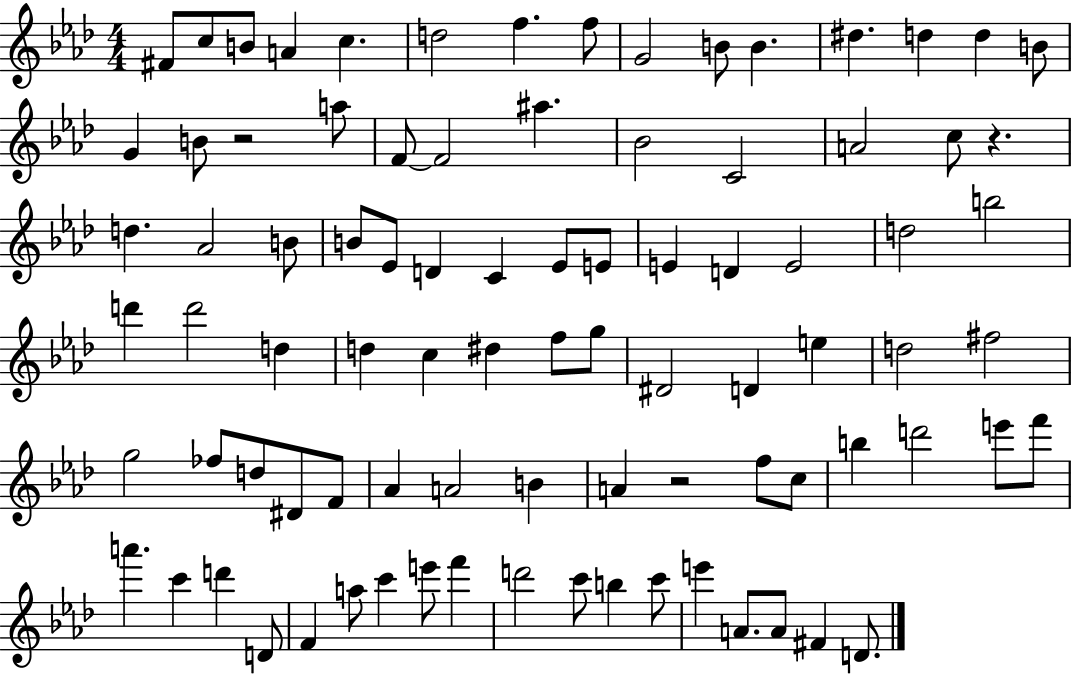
X:1
T:
M:4/4
L:1/8
K:Ab
^F c =B =A2 c3 | =d4 f3 f | G4 =B =B3 | ^d3 =d2 =d2 =B |
G2 =B z4 =a | F- F4 ^a3 | B4 C4 | =A4 c z3 |
=d3 A4 =B | =B E =D2 C2 E =E | =E2 =D2 =E4 | =d4 =b4 |
=d'2 =d'4 =d2 | =d2 c2 ^d2 f g | ^D4 =D2 =e2 | =d4 ^f4 |
g4 _f =d ^D =F | A2 =A4 =B2 | =A2 z4 f c | =b2 =d'4 =e' f' |
=a'3 c'2 =d'2 =D | F2 =a c'2 =e' f'2 | =d'4 c' =b2 c' | =e'2 =A3/2 =A ^F2 =D3/2 |]